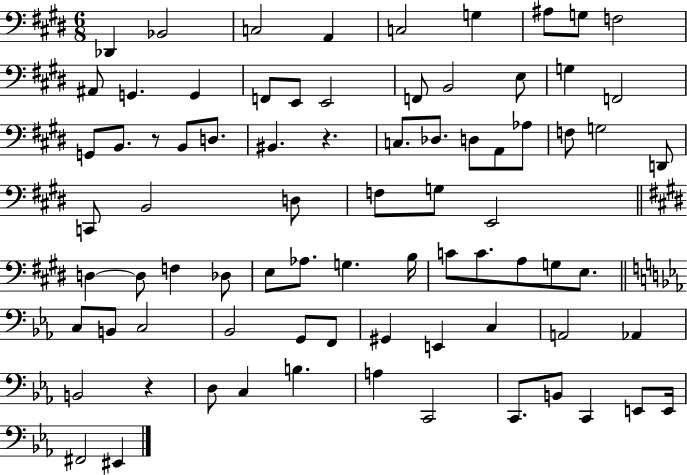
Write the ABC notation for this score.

X:1
T:
M:6/8
L:1/8
K:E clef=bass
_D,,2 _B,,4 | =C,4 A,,2 | =C,4 =G,2 | ^A, =G, =F,4 |
^A,, =G,,3 =G,,2 | =F,, E,, E,,4 | =F,, B,,4 E, | =G,2 =F,,4 |
=G,, B,,3/2 z B,, =D,3/2 | ^B,,3 z3 | =C,3/2 _D,3/2 =D, A,, _A, | =F, =G,4 =D,, |
=C,, B,,4 =D, | =F, =G, E,,4 ||
K:E clef=bass
=D,2- =D, =F,2 _D, | E, _A,3/2 =G,3 B,/2 | =C =C3/2 A, =G, E,3/2 ||
K:Eb clef=bass
C, =B,, C,4 | B,,4 G,, F,, | ^G,,2 =E,,2 C,2 | =A,,4 _A,,2 |
=B,,4 z2 | D, C,2 =B,3 | =A,2 C,,4 | C,,3/2 =B,, C,,2 =E,, =E,,/2 |
^F,,4 ^E,,2 |]